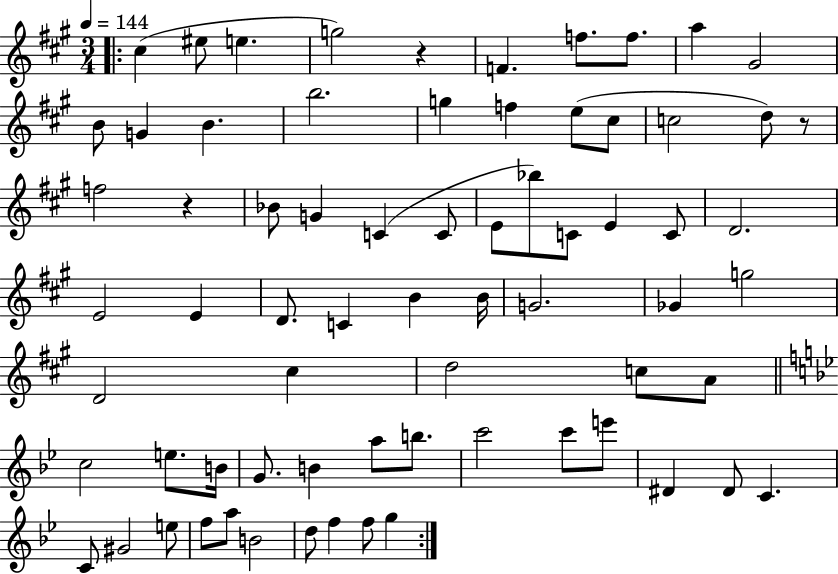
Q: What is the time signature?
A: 3/4